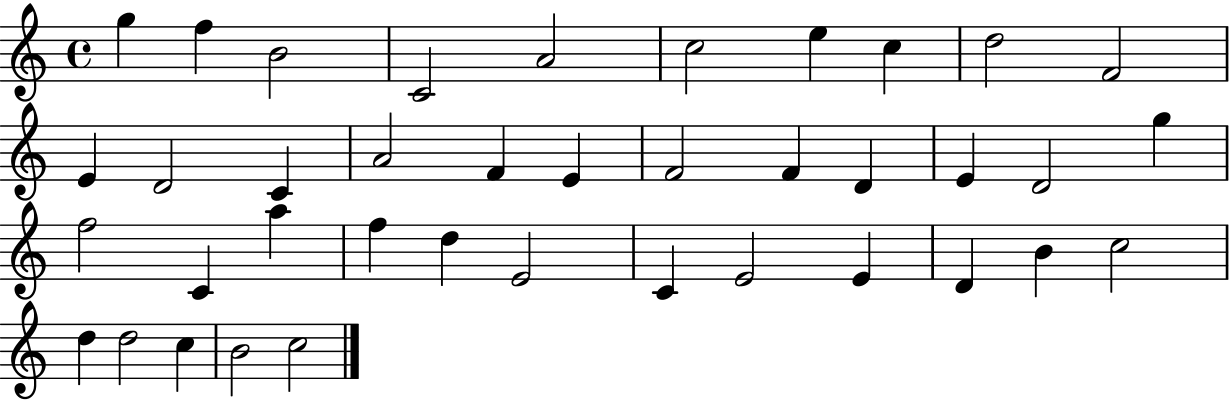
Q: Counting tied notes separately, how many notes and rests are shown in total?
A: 39